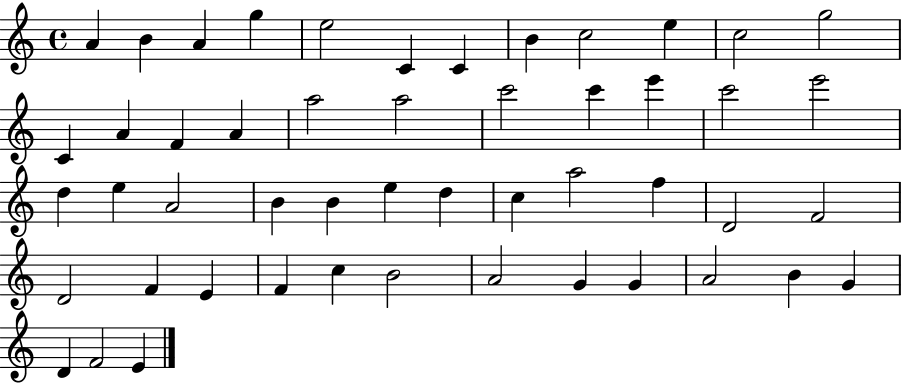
A4/q B4/q A4/q G5/q E5/h C4/q C4/q B4/q C5/h E5/q C5/h G5/h C4/q A4/q F4/q A4/q A5/h A5/h C6/h C6/q E6/q C6/h E6/h D5/q E5/q A4/h B4/q B4/q E5/q D5/q C5/q A5/h F5/q D4/h F4/h D4/h F4/q E4/q F4/q C5/q B4/h A4/h G4/q G4/q A4/h B4/q G4/q D4/q F4/h E4/q